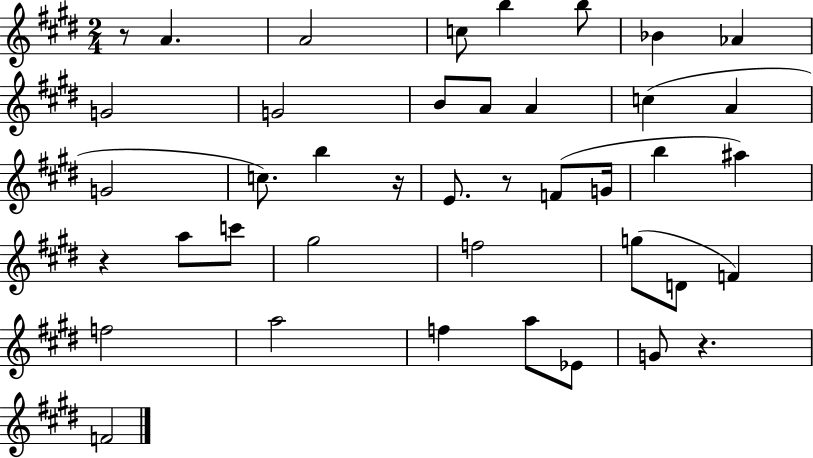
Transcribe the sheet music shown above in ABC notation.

X:1
T:
M:2/4
L:1/8
K:E
z A3 | A4 | =c b2 b | _B2 _A2 |
=G4 | =G4 | B A A2 | (=c2 A2 |
=G4 | =c3/2) b2 z/2 | E3/2 z (=F =G/2 | b2 ^a2) |
z2 a =c' | g4 | =f4 | (=g =D =F2) |
=f4 | a4 | =f2 a _E | =G z3 |
=F4 |]